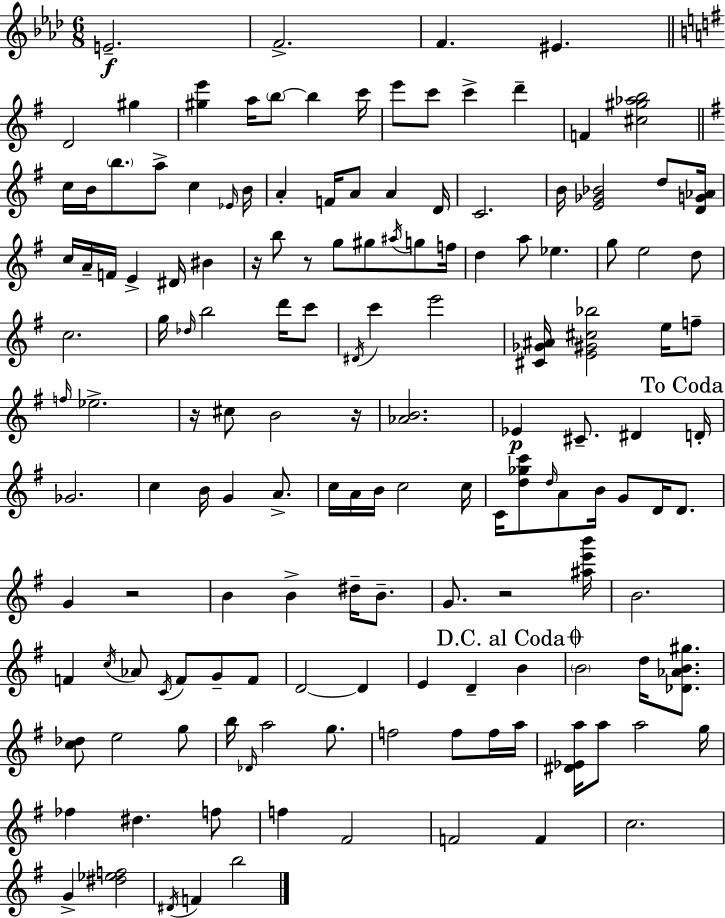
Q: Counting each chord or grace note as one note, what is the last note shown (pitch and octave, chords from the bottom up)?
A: B5